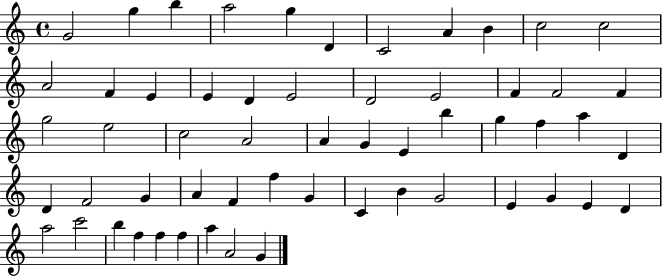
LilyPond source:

{
  \clef treble
  \time 4/4
  \defaultTimeSignature
  \key c \major
  g'2 g''4 b''4 | a''2 g''4 d'4 | c'2 a'4 b'4 | c''2 c''2 | \break a'2 f'4 e'4 | e'4 d'4 e'2 | d'2 e'2 | f'4 f'2 f'4 | \break g''2 e''2 | c''2 a'2 | a'4 g'4 e'4 b''4 | g''4 f''4 a''4 d'4 | \break d'4 f'2 g'4 | a'4 f'4 f''4 g'4 | c'4 b'4 g'2 | e'4 g'4 e'4 d'4 | \break a''2 c'''2 | b''4 f''4 f''4 f''4 | a''4 a'2 g'4 | \bar "|."
}